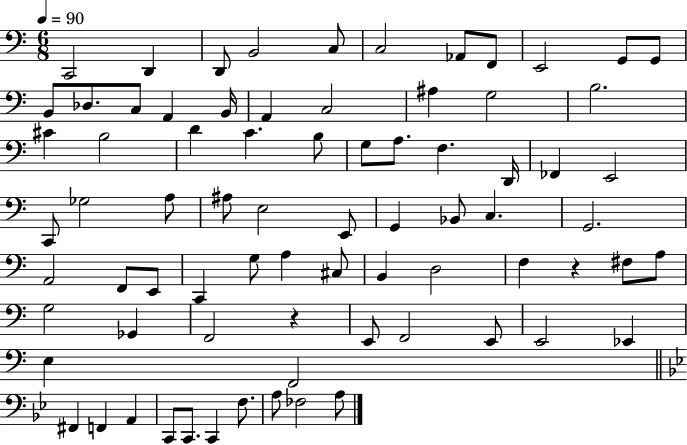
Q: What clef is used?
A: bass